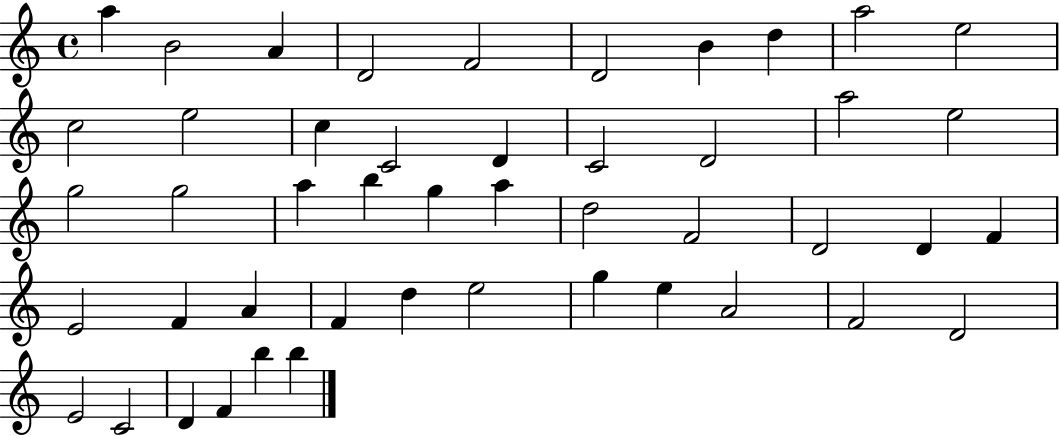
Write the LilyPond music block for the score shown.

{
  \clef treble
  \time 4/4
  \defaultTimeSignature
  \key c \major
  a''4 b'2 a'4 | d'2 f'2 | d'2 b'4 d''4 | a''2 e''2 | \break c''2 e''2 | c''4 c'2 d'4 | c'2 d'2 | a''2 e''2 | \break g''2 g''2 | a''4 b''4 g''4 a''4 | d''2 f'2 | d'2 d'4 f'4 | \break e'2 f'4 a'4 | f'4 d''4 e''2 | g''4 e''4 a'2 | f'2 d'2 | \break e'2 c'2 | d'4 f'4 b''4 b''4 | \bar "|."
}